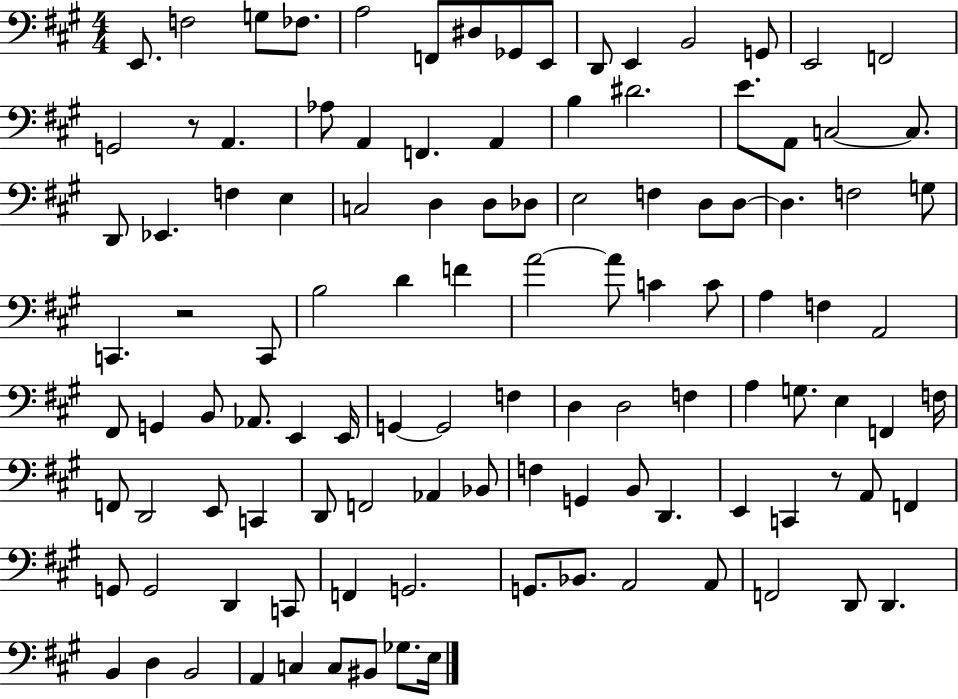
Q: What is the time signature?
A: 4/4